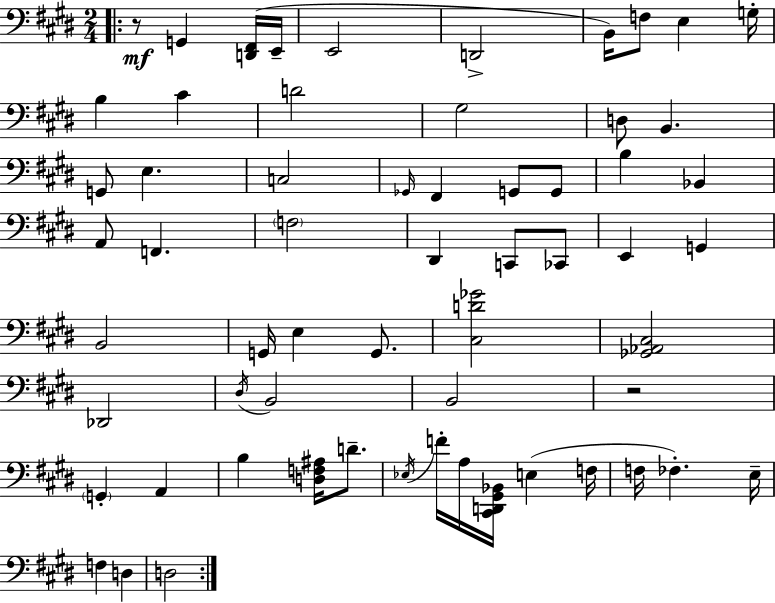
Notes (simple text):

R/e G2/q [D2,F#2]/s E2/s E2/h D2/h B2/s F3/e E3/q G3/s B3/q C#4/q D4/h G#3/h D3/e B2/q. G2/e E3/q. C3/h {Gb2/s} F#2/q G2/e G2/e B3/q Bb2/q A2/e F2/q. F3/h D#2/q C2/e Cb2/e E2/q G2/q B2/h G2/s E3/q G2/e. [C#3,D4,Gb4]/h [Gb2,Ab2,C#3]/h Db2/h {D#3/s} B2/h B2/h R/h G2/q A2/q B3/q [D3,F3,A#3]/s D4/e. {Eb3/s} F4/s A3/s [C#2,D2,G#2,Bb2]/s E3/q F3/s F3/s Fb3/q. E3/s F3/q D3/q D3/h